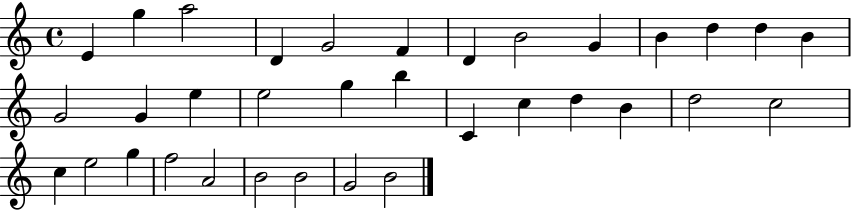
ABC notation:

X:1
T:
M:C
L:1/8
K:C
E2 g2 a4 | D2 G4 F2 | D2 B4 G2 | B2 d2 d2 B2 |
G4 G2 e2 | e4 g2 b2 | C2 c2 d2 B2 | d4 c4 |
c2 e4 g2 | f4 A4 | B4 B4 | G4 B4 |]